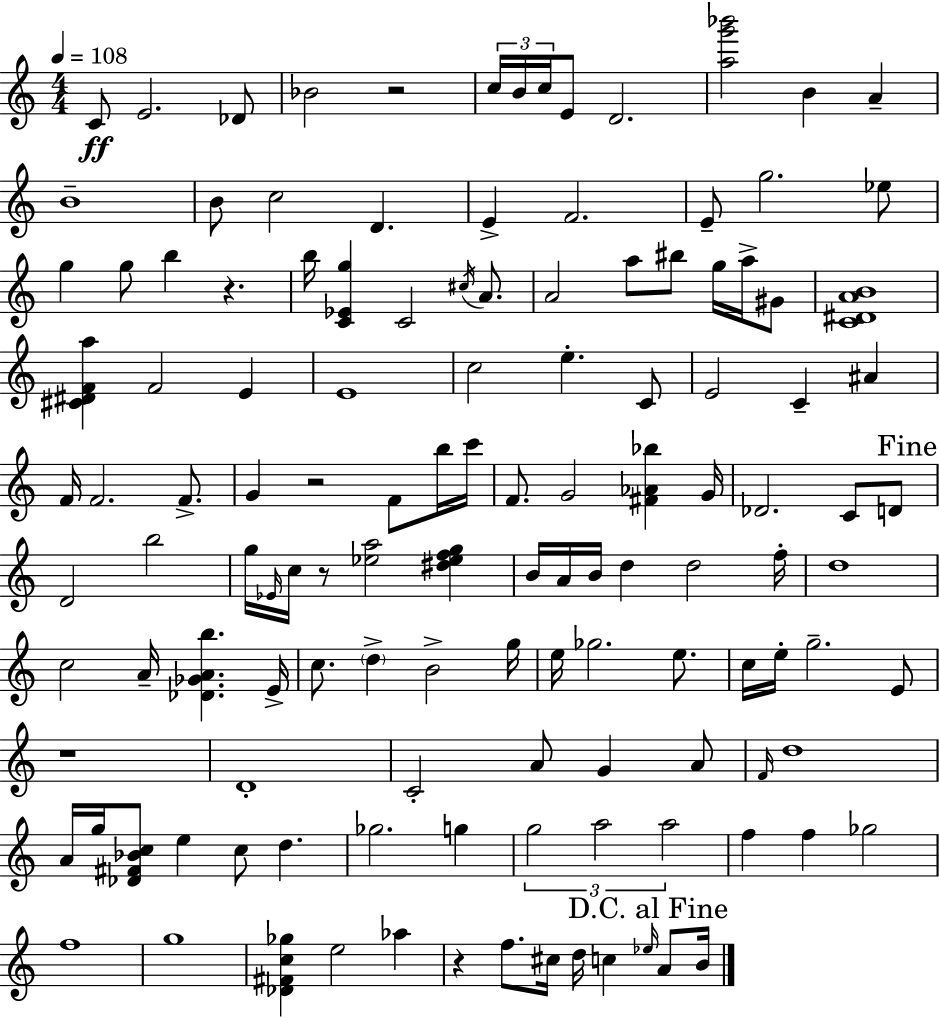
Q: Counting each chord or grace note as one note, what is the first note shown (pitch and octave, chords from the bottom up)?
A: C4